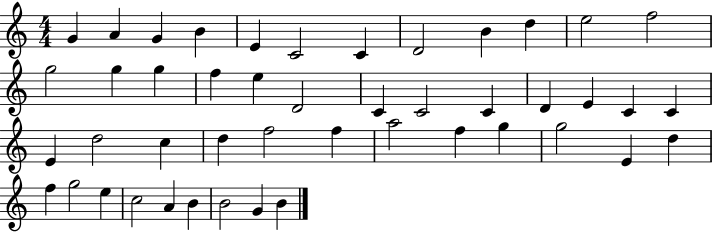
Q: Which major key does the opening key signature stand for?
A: C major